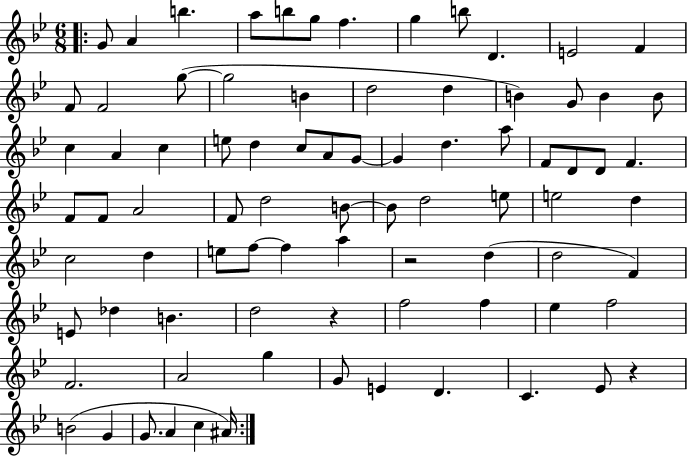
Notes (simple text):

G4/e A4/q B5/q. A5/e B5/e G5/e F5/q. G5/q B5/e D4/q. E4/h F4/q F4/e F4/h G5/e G5/h B4/q D5/h D5/q B4/q G4/e B4/q B4/e C5/q A4/q C5/q E5/e D5/q C5/e A4/e G4/e G4/q D5/q. A5/e F4/e D4/e D4/e F4/q. F4/e F4/e A4/h F4/e D5/h B4/e B4/e D5/h E5/e E5/h D5/q C5/h D5/q E5/e F5/e F5/q A5/q R/h D5/q D5/h F4/q E4/e Db5/q B4/q. D5/h R/q F5/h F5/q Eb5/q F5/h F4/h. A4/h G5/q G4/e E4/q D4/q. C4/q. Eb4/e R/q B4/h G4/q G4/e. A4/q C5/q A#4/s